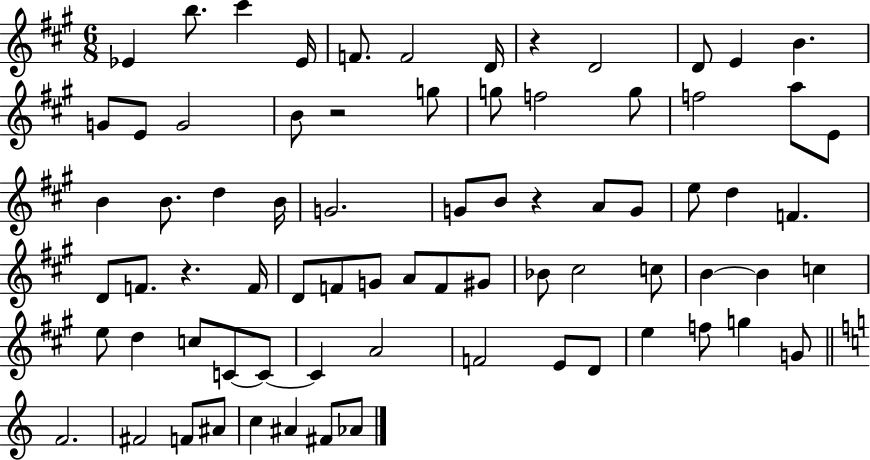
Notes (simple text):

Eb4/q B5/e. C#6/q Eb4/s F4/e. F4/h D4/s R/q D4/h D4/e E4/q B4/q. G4/e E4/e G4/h B4/e R/h G5/e G5/e F5/h G5/e F5/h A5/e E4/e B4/q B4/e. D5/q B4/s G4/h. G4/e B4/e R/q A4/e G4/e E5/e D5/q F4/q. D4/e F4/e. R/q. F4/s D4/e F4/e G4/e A4/e F4/e G#4/e Bb4/e C#5/h C5/e B4/q B4/q C5/q E5/e D5/q C5/e C4/e C4/e C4/q A4/h F4/h E4/e D4/e E5/q F5/e G5/q G4/e F4/h. F#4/h F4/e A#4/e C5/q A#4/q F#4/e Ab4/e